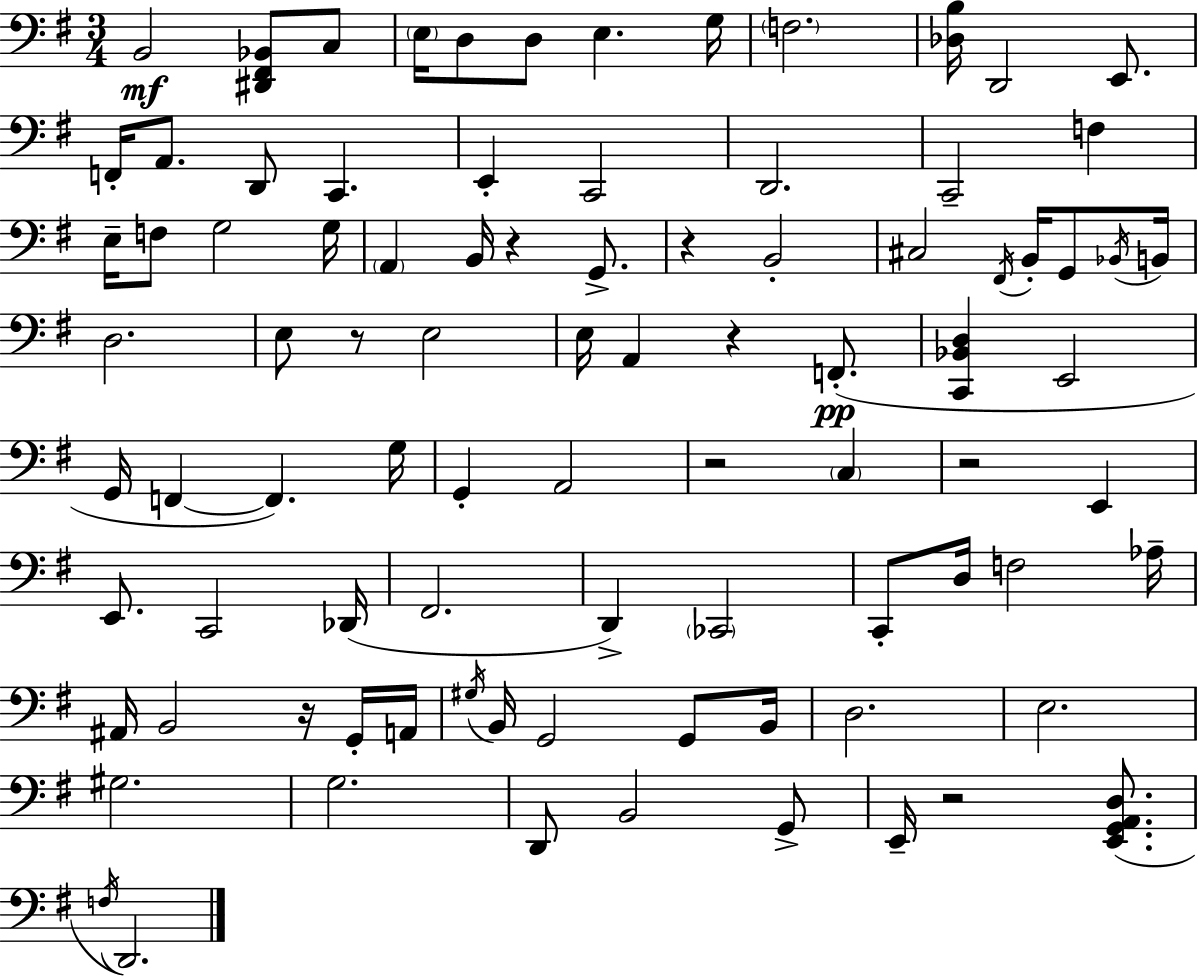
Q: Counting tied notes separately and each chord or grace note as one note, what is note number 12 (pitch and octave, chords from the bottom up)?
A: E2